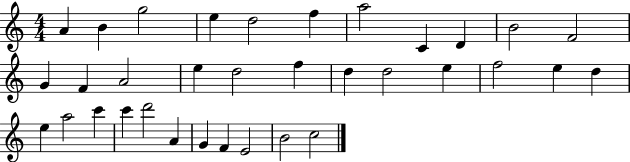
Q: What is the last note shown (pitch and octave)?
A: C5